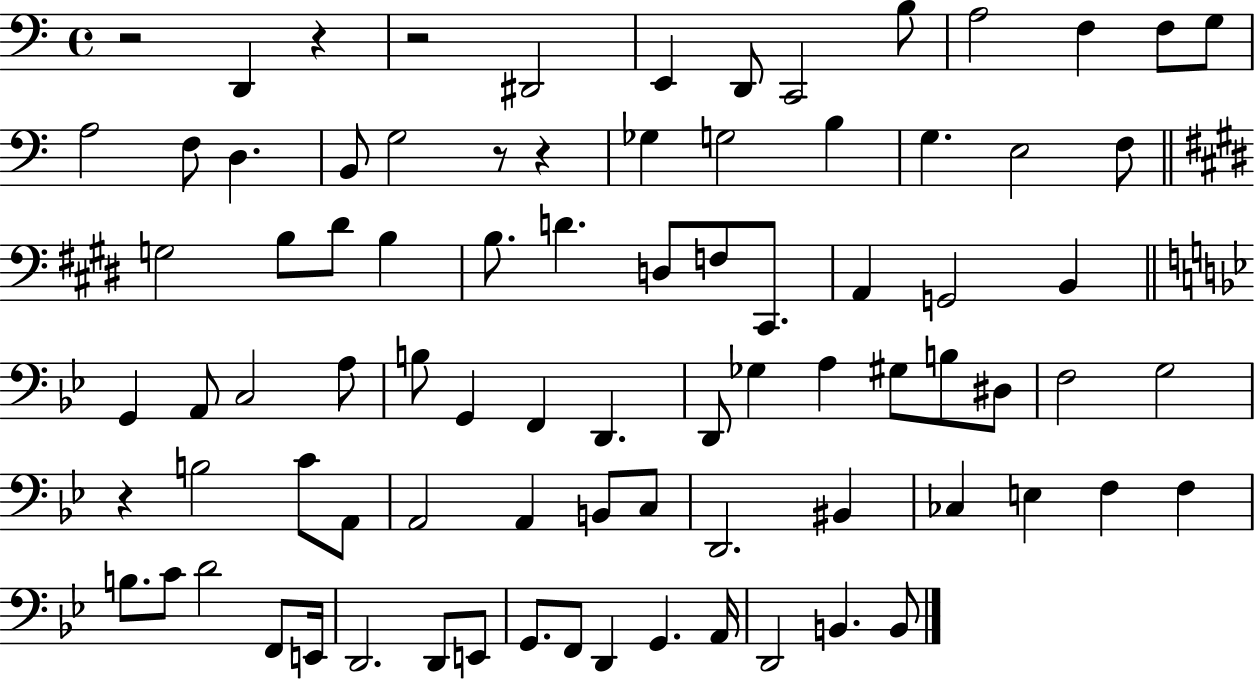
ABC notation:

X:1
T:
M:C
L:1/8
K:C clef=bass
z4 D,,2 z2 | z4 ^D,,4 | E,,2 D,, C,,4 B, | A,4 F,2 F, G, |
A,4 F, D,3 | B,, G,4 z z2 | _G,2 =G,4 B,2 | G,3 E,4 F, ||
K:E clef=bass
=G,4 B, D B,2 | B,3/2 =D3 =D, =F, C,,3/2 | A,,2 =G,,4 B,,2 ||
K:Bb clef=bass
G,,2 A,, C,4 A, | =B, G,,2 F,,2 D,,3 | D,, _G,2 A,2 ^G, =B, ^D, | F,4 G,4 |
z2 =B,4 C A,, | A,,4 A,,2 =B,, C, | D,,6 ^B,,2 | _C,2 =E,2 F,2 F,2 |
=B,3/2 C D4 F,, =E,,/2 | D,,6 D,, =E,, | G,,3/2 F,, D,,2 G,,3 A,,/2 | D,,4 =B,,3 =B,, |]